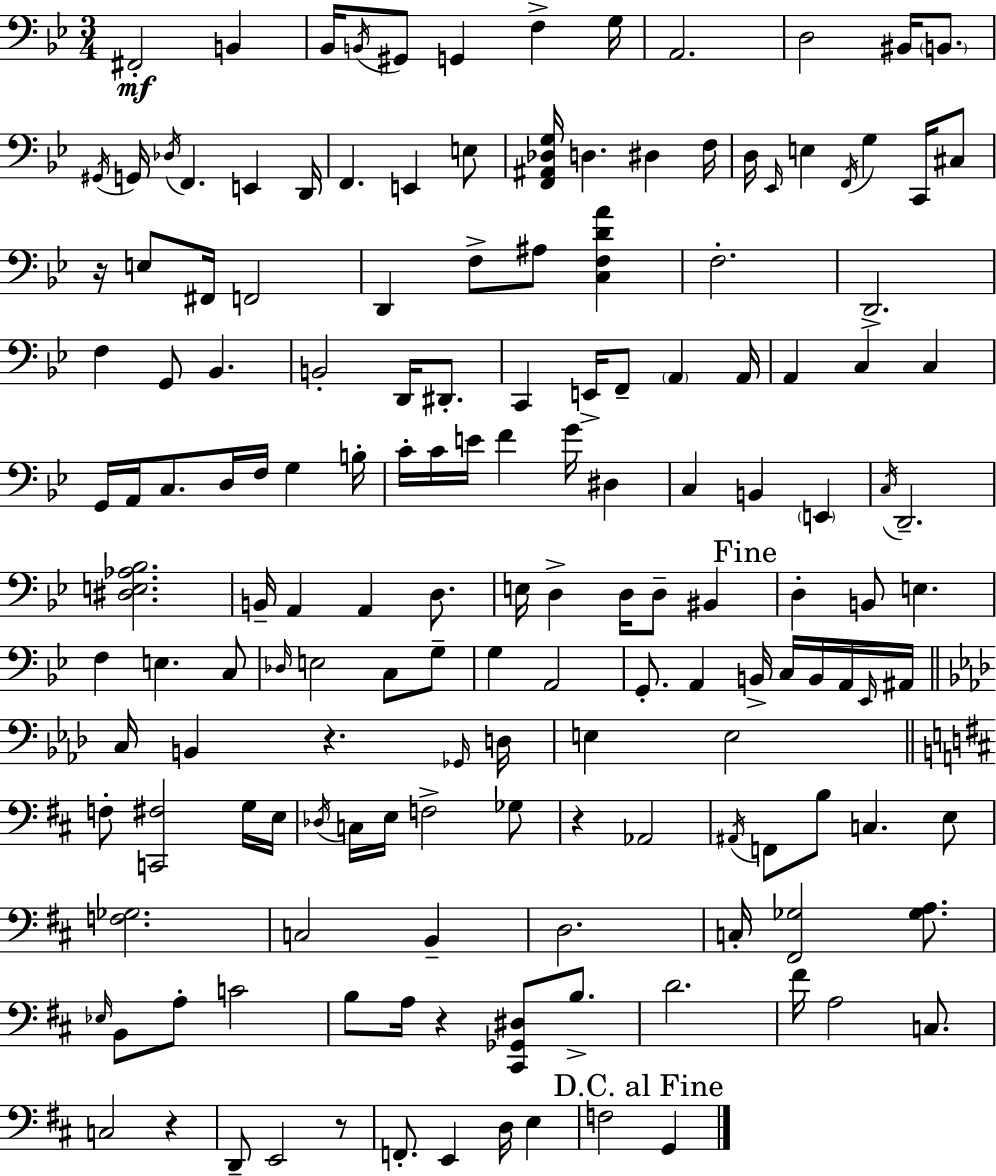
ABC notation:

X:1
T:
M:3/4
L:1/8
K:Gm clef=bass
!mf!.^F,,4 =B,,2 | B,,/2 {/=B,,/2} ^G,, =G,,2 !accent!F,2 =G,/2 | A,,6 | D,4 ^B,,/2 =B,,3/2 |
{/^G,,/2} =G,,/2 {/_D,/2} F,,3 =E,,2 =D,,/2 | F,,3 =E,,2 =E, | [F,,^A,,_D,G,]/2 =D,3 ^D,2 F,/2 | D,/2 {E,,/2} =E,2 {/F,,/2} G,2 C,,/2 ^C, |
z/2 =E, ^F,,/2 =F,,4 | D,,2 !accent!F, ^A, [C,F,D=A]2 | .F,6 | !accent!D,,6 |
F,2 G,, B,,3 | .=B,,4 D,,/2 .^D,,3/2 | C,,2 !accent!=E,,/2 !tenuto!F,, A,,2 A,,/2 | A,,2 C,2 C,2 |
G,,/2 A,,/2 C,3/2 D,/2 F,/2 G,2 .=B,/2 | .C/2 C/2 =E/2 F2 G/2 ^D,2 | C,2 =B,,2 =E,,2 | {/C,/2} !tenuto!D,,6 |
[^D,=E,_A,B,]6 | !tenuto!=B,,/2 A,,2 A,,2 D,3/2 | =E,/2 !accent!D,2 D,/2 !tenuto!D, ^B,,2 "^Fine"| .D,2 =B,, =E,3 |
F,2 =E,3 C, | {_D,/2} =E,4 C, !tenuto!G, | G,2 A,,4 | .G,,3/2 A,,2 !accent!=B,,/2 C,/2 =B,,/2 A,,/2 {E,,/2} ^A,,/2 ||
K:Ab clef=bass
C,/2 =B,,2 z3 {_G,,/2} =D,/2 | =E,2 =E,4 ||
K:D clef=bass
.=F, [=C,,^F,]4 G,/2 E,/2 | {/_D,/2} =C,/2 E,/2 !accent!=F,4 _G, | z2 _A,,4 | {/^A,,/2} =F,, B, =C,3 E, |
[=F,_G,]6 | =C,4 !tenuto!B,,2 | D,6 | .=C,/2 [F,,_G,]4 [_G,A,]3/2 |
{_E,/2} B,, .A, =C4 | B, A,/2 z2 [C,,_G,,^D,] !accent!B,3/2 | D6 | F/2 A,4 =C,3/2 |
=C,4 z2 | !tenuto!D,, E,,4 z | .=F,,3/2 E,,2 D,/2 E,2 | =F,4 G,,2 "^D.C. al Fine"|]